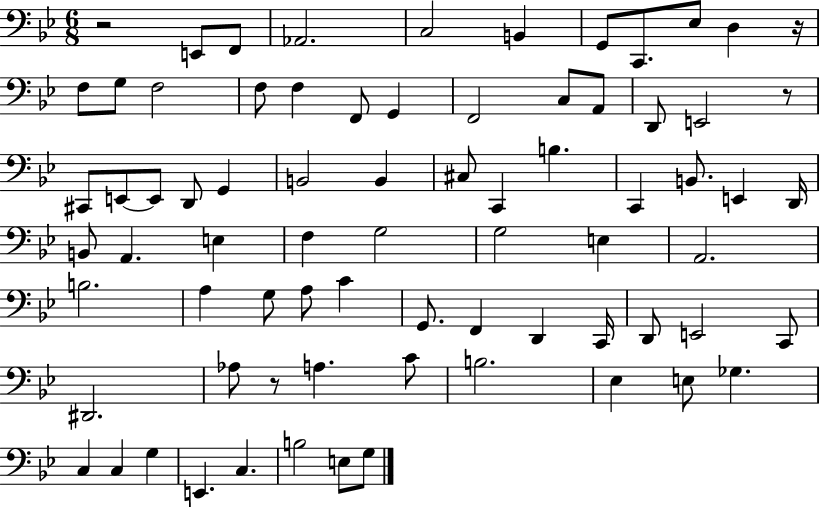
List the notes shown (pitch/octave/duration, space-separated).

R/h E2/e F2/e Ab2/h. C3/h B2/q G2/e C2/e. Eb3/e D3/q R/s F3/e G3/e F3/h F3/e F3/q F2/e G2/q F2/h C3/e A2/e D2/e E2/h R/e C#2/e E2/e E2/e D2/e G2/q B2/h B2/q C#3/e C2/q B3/q. C2/q B2/e. E2/q D2/s B2/e A2/q. E3/q F3/q G3/h G3/h E3/q A2/h. B3/h. A3/q G3/e A3/e C4/q G2/e. F2/q D2/q C2/s D2/e E2/h C2/e D#2/h. Ab3/e R/e A3/q. C4/e B3/h. Eb3/q E3/e Gb3/q. C3/q C3/q G3/q E2/q. C3/q. B3/h E3/e G3/e